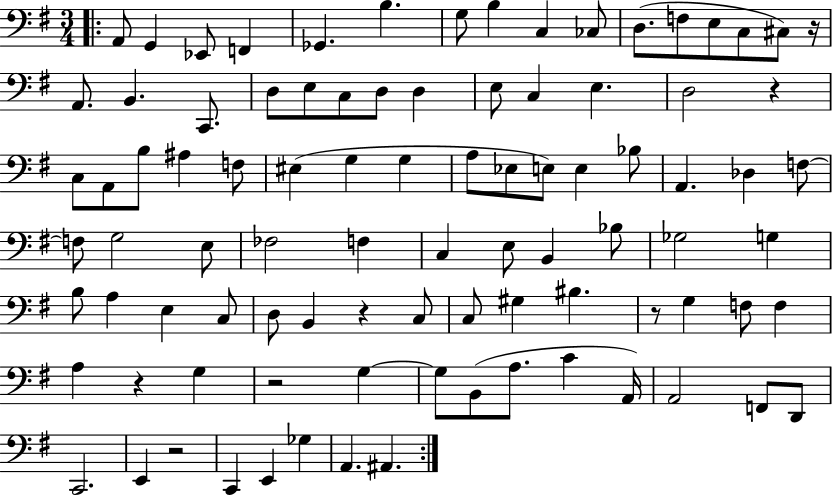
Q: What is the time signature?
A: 3/4